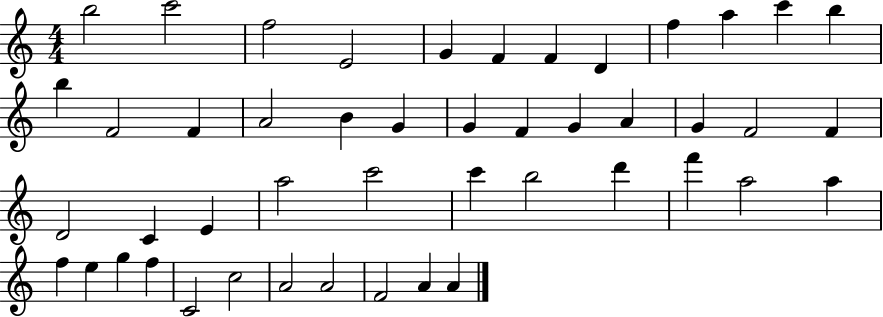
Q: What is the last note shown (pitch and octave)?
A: A4